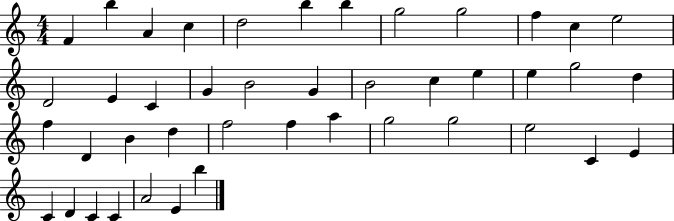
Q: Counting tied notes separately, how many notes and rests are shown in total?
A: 43